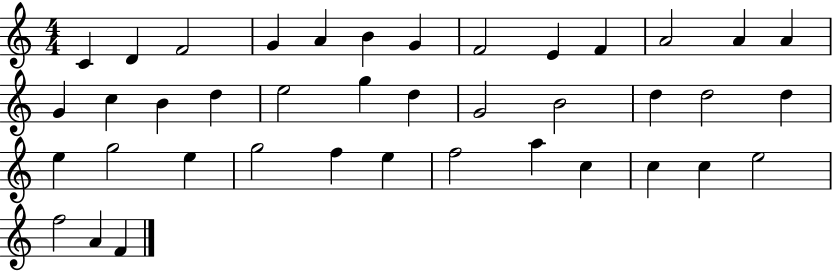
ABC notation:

X:1
T:
M:4/4
L:1/8
K:C
C2 D2 F4 | G2 A2 B2 G2 | F4 E2 F2 | A4 A2 A2 |
G2 c2 B2 d2 | e4 g2 d2 | G4 B4 | d2 d4 d2 |
e2 g4 e2 | g4 f2 e2 | f4 a2 c2 | c2 c2 e4 |
f4 A2 F2 |]